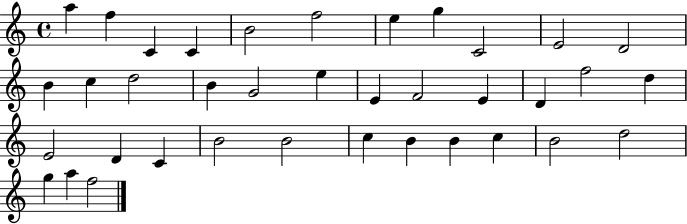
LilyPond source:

{
  \clef treble
  \time 4/4
  \defaultTimeSignature
  \key c \major
  a''4 f''4 c'4 c'4 | b'2 f''2 | e''4 g''4 c'2 | e'2 d'2 | \break b'4 c''4 d''2 | b'4 g'2 e''4 | e'4 f'2 e'4 | d'4 f''2 d''4 | \break e'2 d'4 c'4 | b'2 b'2 | c''4 b'4 b'4 c''4 | b'2 d''2 | \break g''4 a''4 f''2 | \bar "|."
}